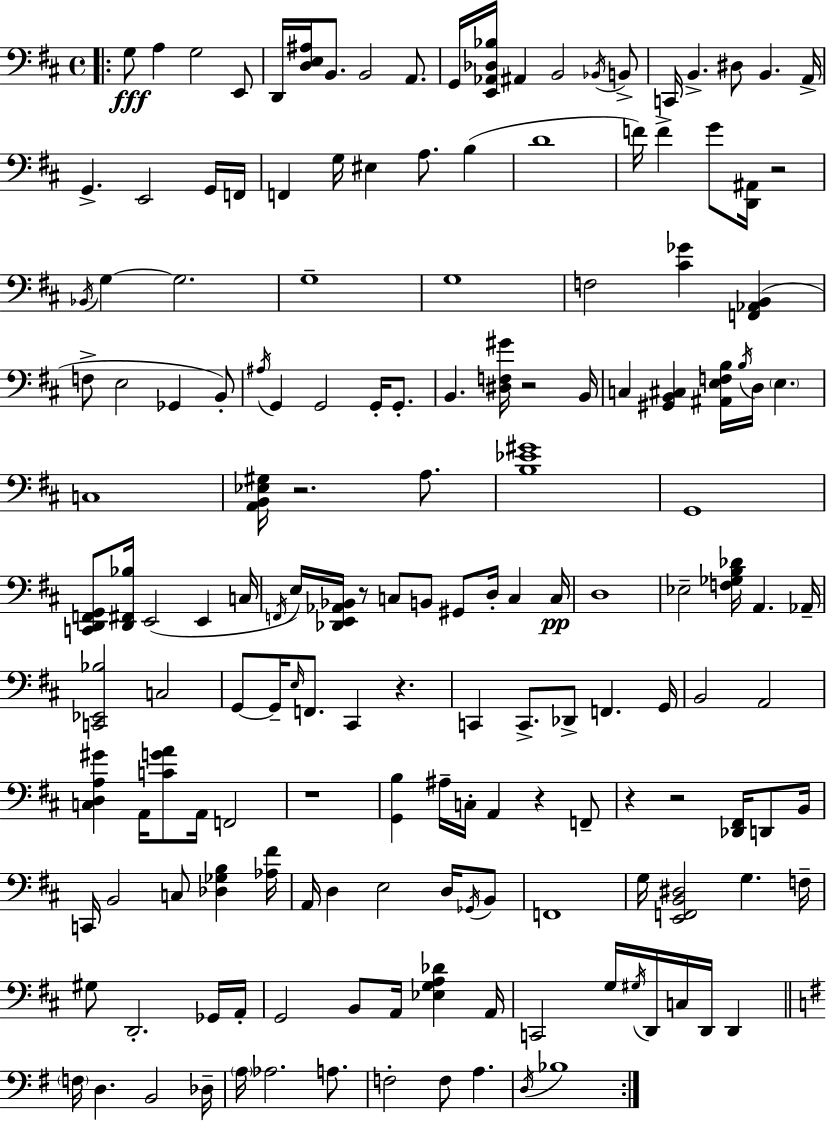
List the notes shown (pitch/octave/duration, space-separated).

G3/e A3/q G3/h E2/e D2/s [D3,E3,A#3]/s B2/e. B2/h A2/e. G2/s [E2,Ab2,Db3,Bb3]/s A#2/q B2/h {Bb2/s} B2/e C2/s B2/q. D#3/e B2/q. A2/s G2/q. E2/h G2/s F2/s F2/q G3/s E#3/q A3/e. B3/q D4/w F4/s F4/q G4/e [D2,A#2]/s R/h {Bb2/s} G3/q G3/h. G3/w G3/w F3/h [C#4,Gb4]/q [F2,Ab2,B2]/q F3/e E3/h Gb2/q B2/e {A#3/s} G2/q G2/h G2/s G2/e. B2/q. [D#3,F3,G#4]/s R/h B2/s C3/q [G#2,B2,C#3]/q [A#2,E3,F3,B3]/s {B3/s} D3/s E3/q. C3/w [A2,B2,Eb3,G#3]/s R/h. A3/e. [B3,Eb4,G#4]/w G2/w [C2,D2,F2,G2]/e [D2,F#2,Bb3]/s E2/h E2/q C3/s {F2/s} E3/s [Db2,E2,Ab2,Bb2]/s R/e C3/e B2/e G#2/e D3/s C3/q C3/s D3/w Eb3/h [F3,Gb3,B3,Db4]/s A2/q. Ab2/s [C2,Eb2,Bb3]/h C3/h G2/e G2/s {E3/s} F2/e. C#2/q R/q. C2/q C2/e. Db2/e F2/q. G2/s B2/h A2/h [C3,D3,A3,G#4]/q A2/s [C4,G4,A4]/e A2/s F2/h R/w [G2,B3]/q A#3/s C3/s A2/q R/q F2/e R/q R/h [Db2,F#2]/s D2/e B2/s C2/s B2/h C3/e [Db3,Gb3,B3]/q [Ab3,F#4]/s A2/s D3/q E3/h D3/s {Gb2/s} B2/e F2/w G3/s [E2,F2,B2,D#3]/h G3/q. F3/s G#3/e D2/h. Gb2/s A2/s G2/h B2/e A2/s [Eb3,G3,A3,Db4]/q A2/s C2/h G3/s {G#3/s} D2/s C3/s D2/s D2/q F3/s D3/q. B2/h Db3/s A3/s Ab3/h. A3/e. F3/h F3/e A3/q. {D3/s} Bb3/w